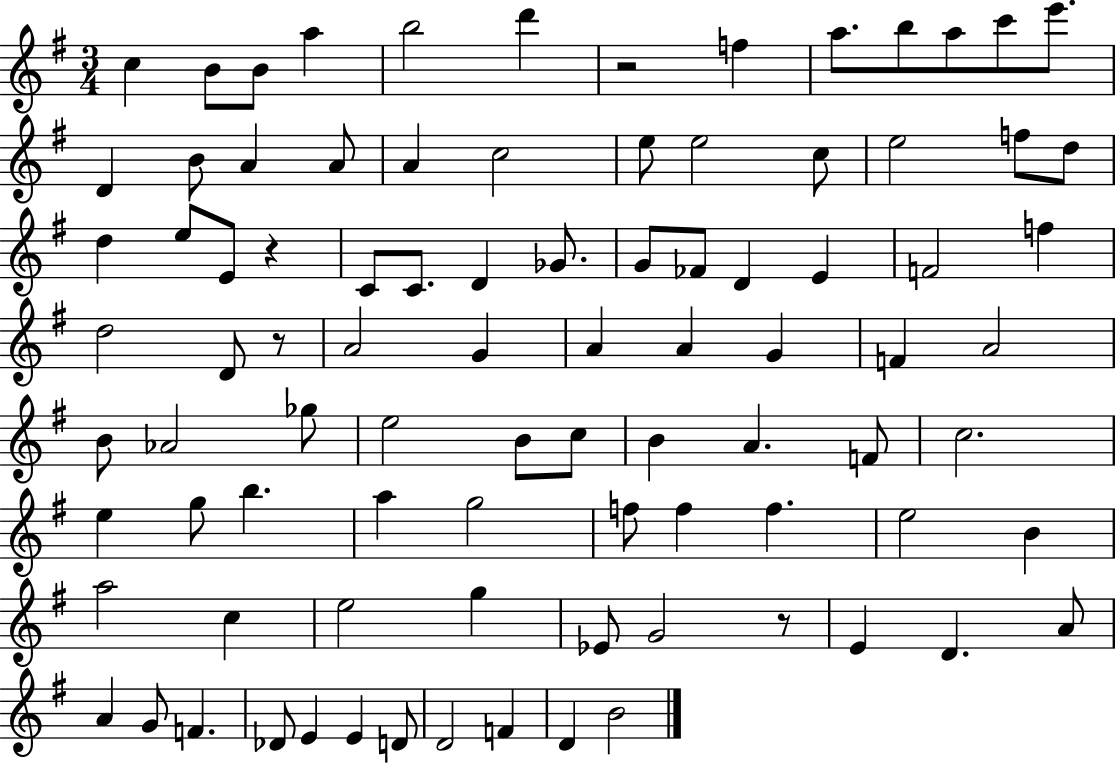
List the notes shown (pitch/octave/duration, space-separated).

C5/q B4/e B4/e A5/q B5/h D6/q R/h F5/q A5/e. B5/e A5/e C6/e E6/e. D4/q B4/e A4/q A4/e A4/q C5/h E5/e E5/h C5/e E5/h F5/e D5/e D5/q E5/e E4/e R/q C4/e C4/e. D4/q Gb4/e. G4/e Fb4/e D4/q E4/q F4/h F5/q D5/h D4/e R/e A4/h G4/q A4/q A4/q G4/q F4/q A4/h B4/e Ab4/h Gb5/e E5/h B4/e C5/e B4/q A4/q. F4/e C5/h. E5/q G5/e B5/q. A5/q G5/h F5/e F5/q F5/q. E5/h B4/q A5/h C5/q E5/h G5/q Eb4/e G4/h R/e E4/q D4/q. A4/e A4/q G4/e F4/q. Db4/e E4/q E4/q D4/e D4/h F4/q D4/q B4/h